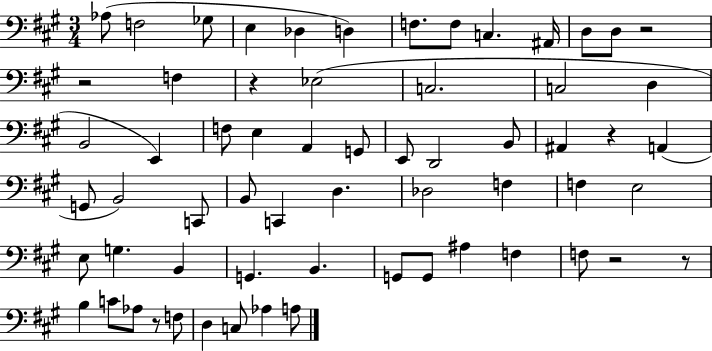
X:1
T:
M:3/4
L:1/8
K:A clef=bass
(_A, =F,4 _G, | E,2 _D,2 =D,2) | =F,3/2 =F, =C,3 ^A,,/2 | D, D, z4 |
z4 =F,2 | z2 (_E,4 | =C,6 | =C,4 D,2 |
B,,4 E,,2) | =F, E,2 A,,2 =G,, | E,, D,,4 B,, | ^A,,2 z2 (=A,,2 |
=G,, B,,4) =C,, | B,, =C,,2 D,3 | _D,4 =F,2 | =F,2 E,4 |
E, =G,3 B,,2 | =G,,3 B,,3 | =G,, =G,, ^A,2 =F,2 | =F, z4 z |
B,2 =C _A, z =F, | D,2 =C, _A,2 =A, |]